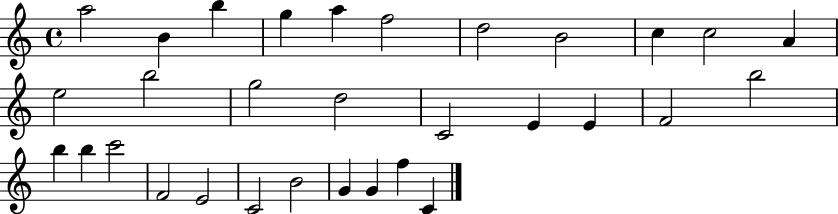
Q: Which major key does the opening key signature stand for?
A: C major